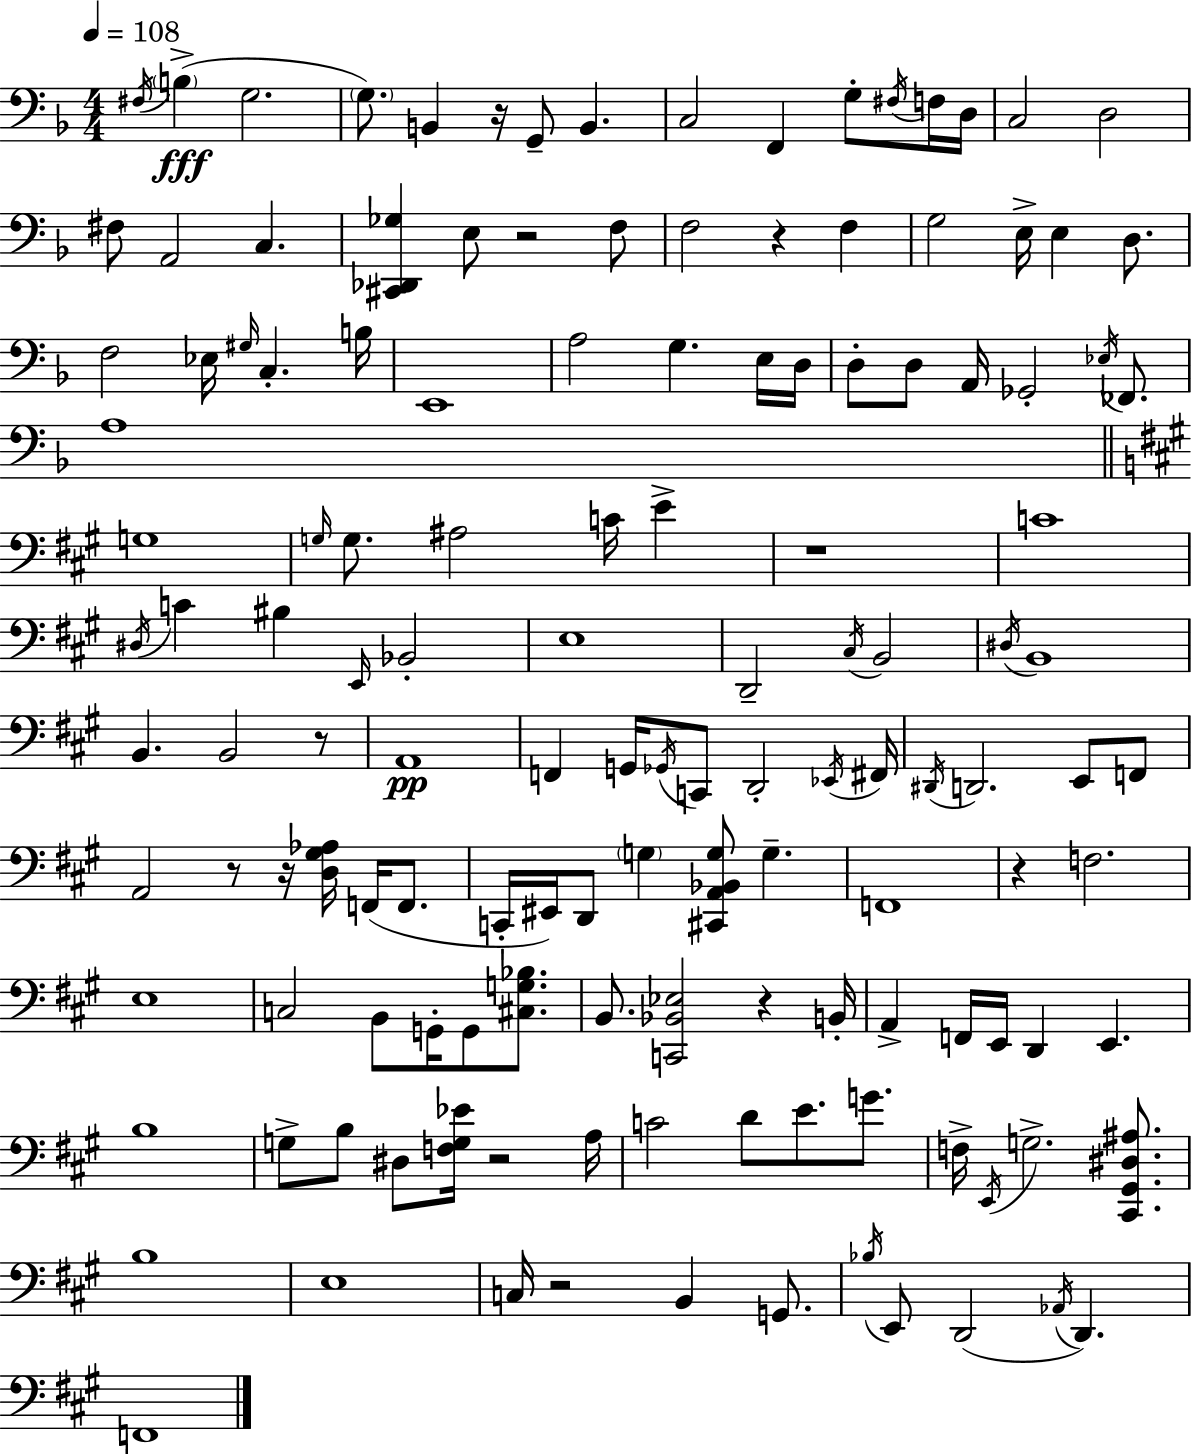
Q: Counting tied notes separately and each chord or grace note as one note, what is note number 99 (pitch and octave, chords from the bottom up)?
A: F2